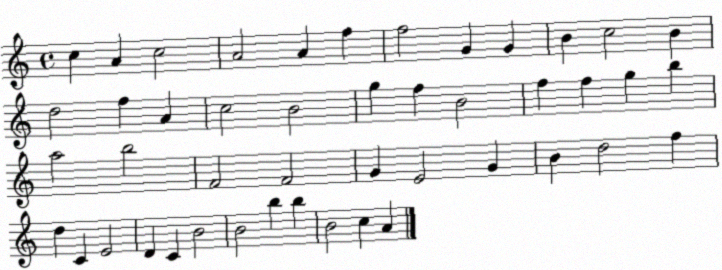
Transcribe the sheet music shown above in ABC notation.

X:1
T:
M:C
L:1/8
K:C
c2 A2 c4 | A4 A2 f2 | f4 G2 G2 | B2 c4 B2 |
d4 f2 A2 | c4 B4 | g2 f2 B4 | f2 f2 g2 b2 |
a4 b4 | F4 F4 | G2 E4 G2 | B2 d4 f2 |
d2 C2 E4 | D2 C2 B4 | B4 b2 b2 | B4 c2 A2 |]